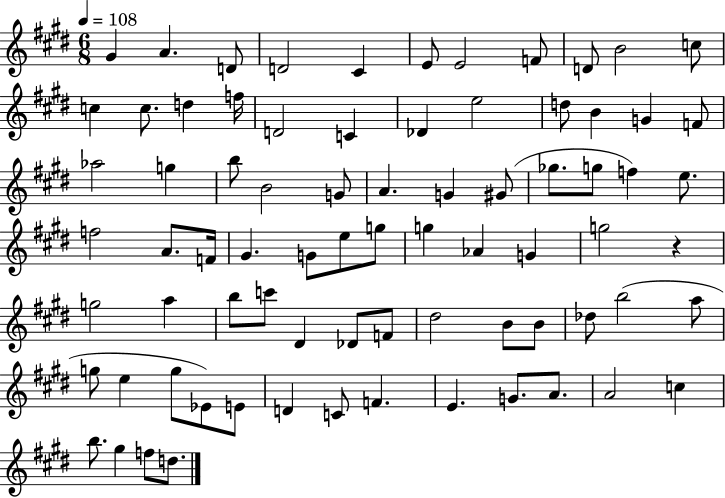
{
  \clef treble
  \numericTimeSignature
  \time 6/8
  \key e \major
  \tempo 4 = 108
  gis'4 a'4. d'8 | d'2 cis'4 | e'8 e'2 f'8 | d'8 b'2 c''8 | \break c''4 c''8. d''4 f''16 | d'2 c'4 | des'4 e''2 | d''8 b'4 g'4 f'8 | \break aes''2 g''4 | b''8 b'2 g'8 | a'4. g'4 gis'8( | ges''8. g''8 f''4) e''8. | \break f''2 a'8. f'16 | gis'4. g'8 e''8 g''8 | g''4 aes'4 g'4 | g''2 r4 | \break g''2 a''4 | b''8 c'''8 dis'4 des'8 f'8 | dis''2 b'8 b'8 | des''8 b''2( a''8 | \break g''8 e''4 g''8 ees'8) e'8 | d'4 c'8 f'4. | e'4. g'8. a'8. | a'2 c''4 | \break b''8. gis''4 f''8 d''8. | \bar "|."
}